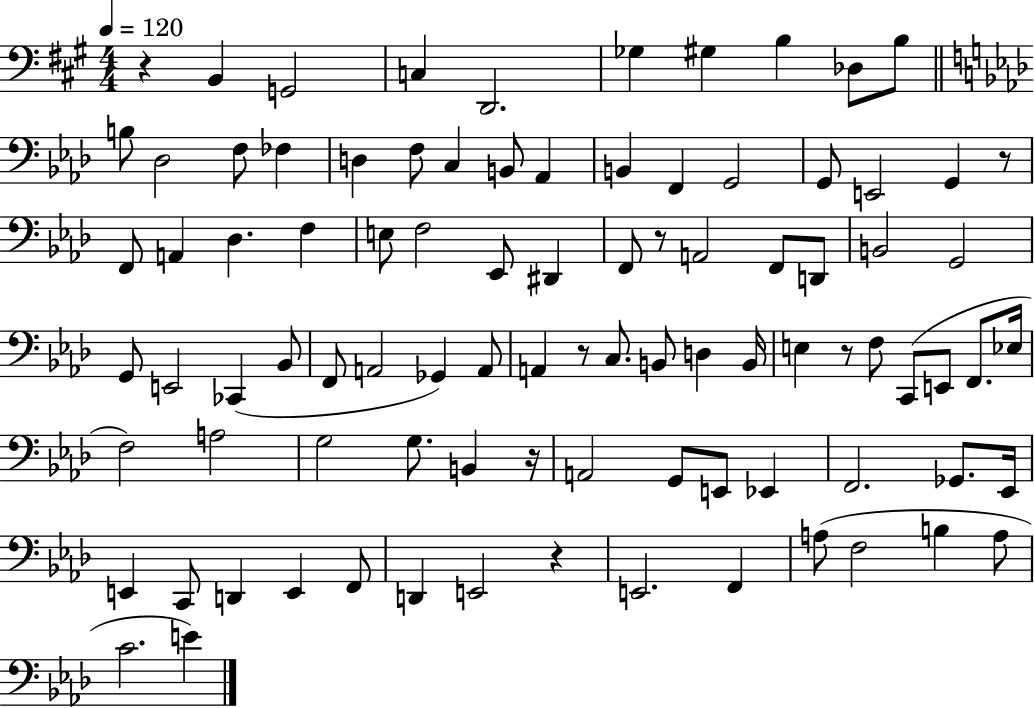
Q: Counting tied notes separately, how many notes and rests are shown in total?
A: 91